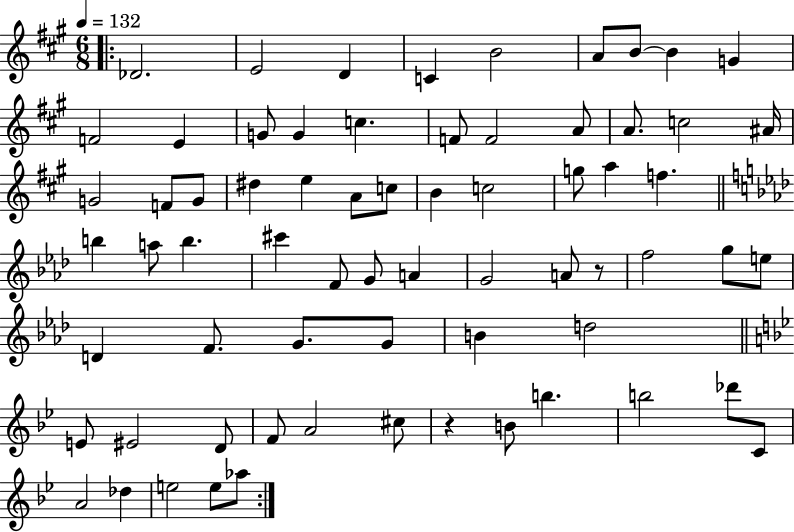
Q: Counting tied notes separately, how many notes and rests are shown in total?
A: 68